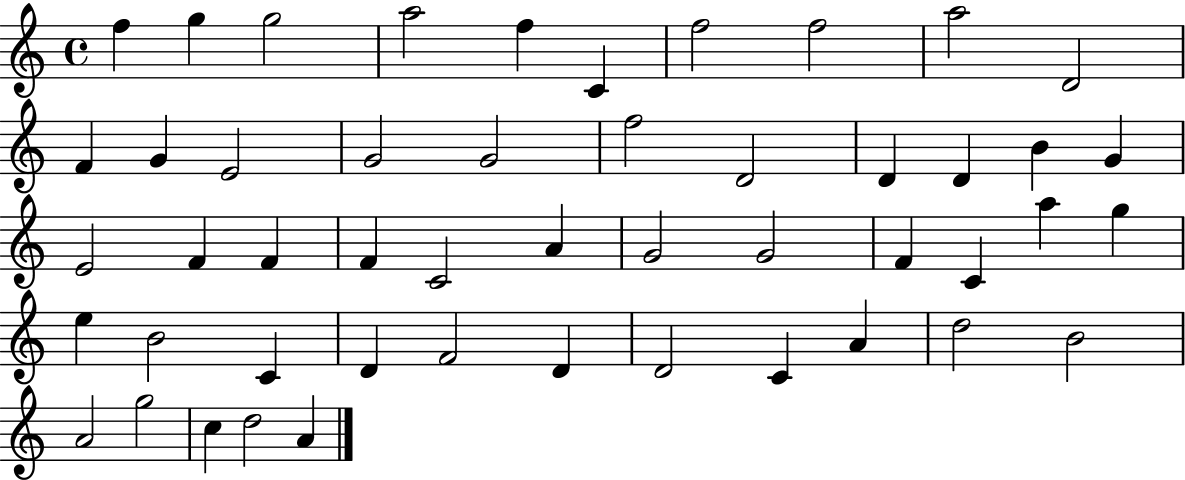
{
  \clef treble
  \time 4/4
  \defaultTimeSignature
  \key c \major
  f''4 g''4 g''2 | a''2 f''4 c'4 | f''2 f''2 | a''2 d'2 | \break f'4 g'4 e'2 | g'2 g'2 | f''2 d'2 | d'4 d'4 b'4 g'4 | \break e'2 f'4 f'4 | f'4 c'2 a'4 | g'2 g'2 | f'4 c'4 a''4 g''4 | \break e''4 b'2 c'4 | d'4 f'2 d'4 | d'2 c'4 a'4 | d''2 b'2 | \break a'2 g''2 | c''4 d''2 a'4 | \bar "|."
}